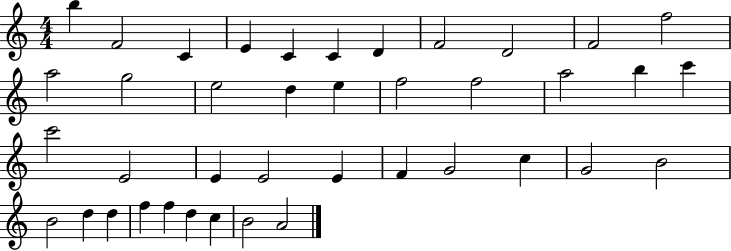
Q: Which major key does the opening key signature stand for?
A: C major